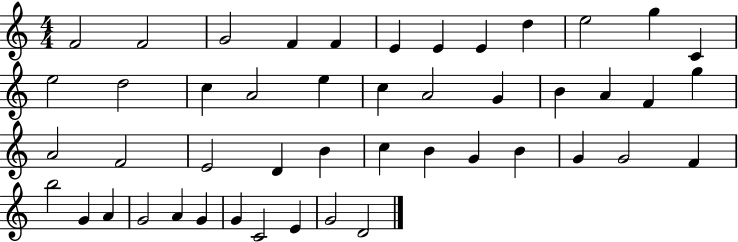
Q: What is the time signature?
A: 4/4